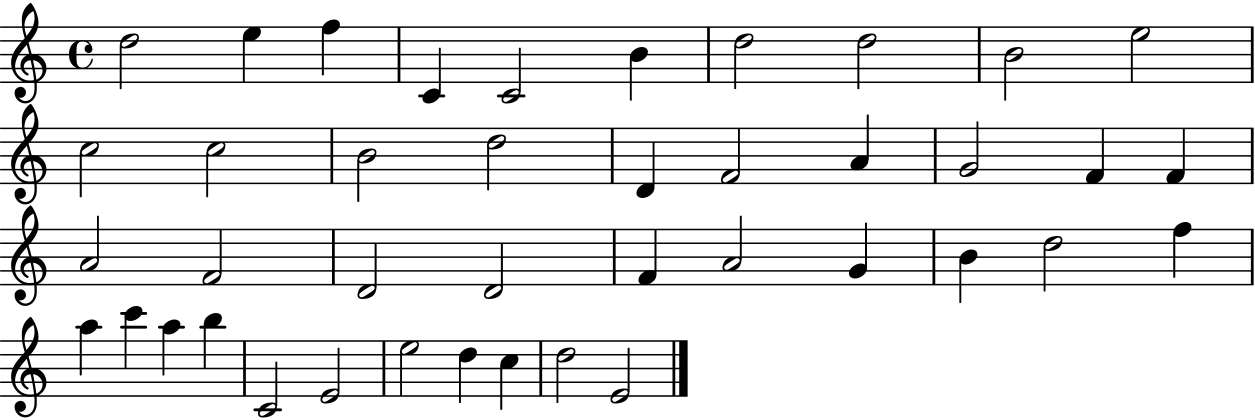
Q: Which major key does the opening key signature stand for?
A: C major